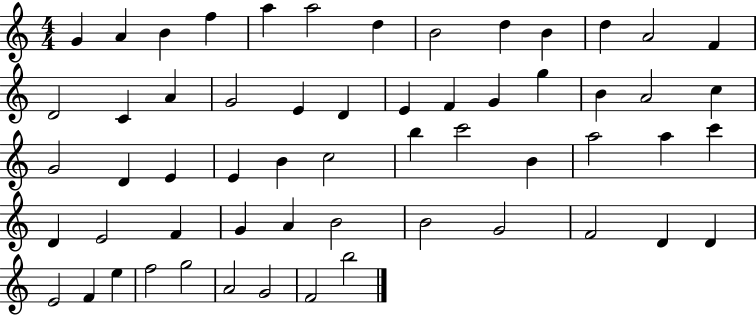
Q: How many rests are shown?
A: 0